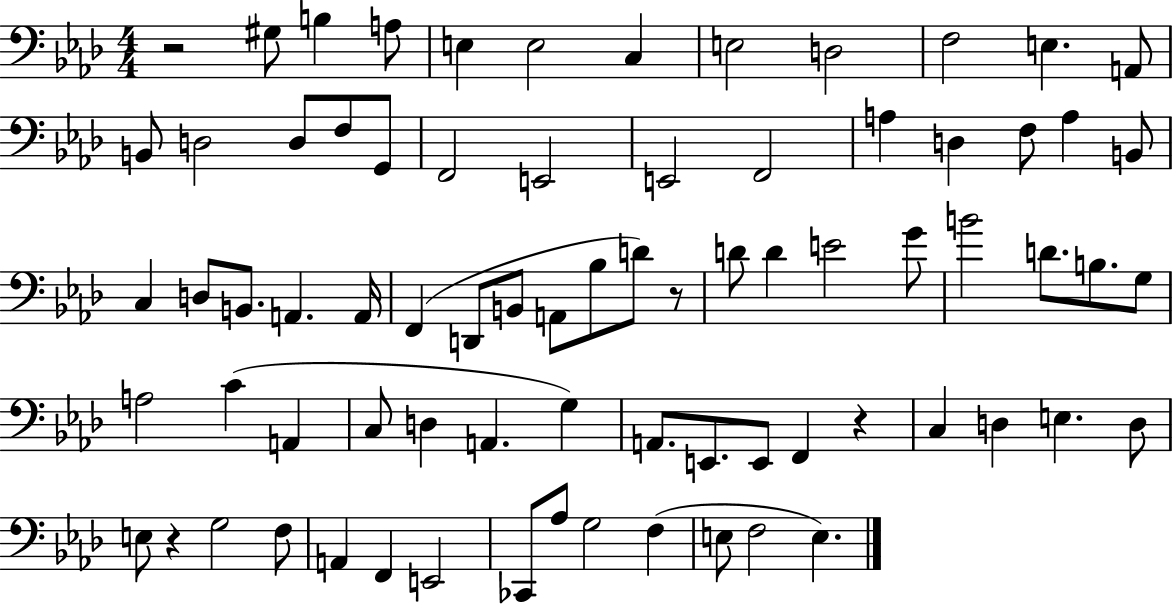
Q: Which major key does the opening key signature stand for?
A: Ab major